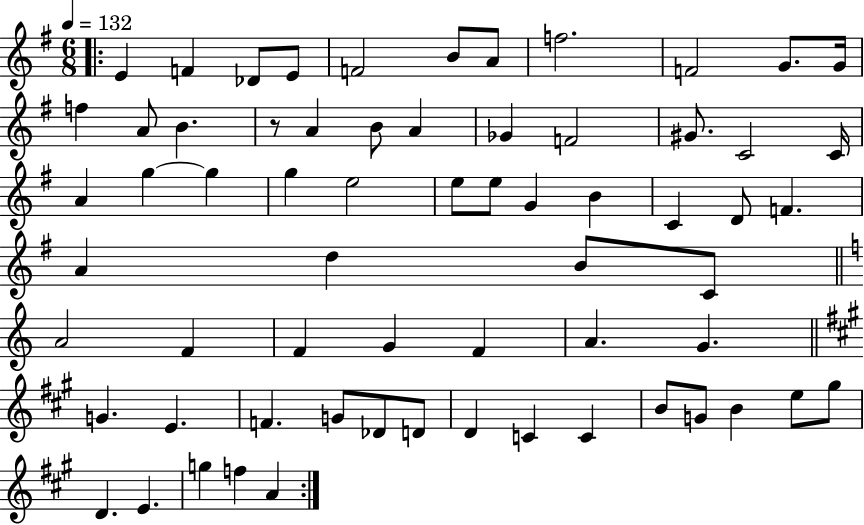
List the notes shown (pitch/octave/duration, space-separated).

E4/q F4/q Db4/e E4/e F4/h B4/e A4/e F5/h. F4/h G4/e. G4/s F5/q A4/e B4/q. R/e A4/q B4/e A4/q Gb4/q F4/h G#4/e. C4/h C4/s A4/q G5/q G5/q G5/q E5/h E5/e E5/e G4/q B4/q C4/q D4/e F4/q. A4/q D5/q B4/e C4/e A4/h F4/q F4/q G4/q F4/q A4/q. G4/q. G4/q. E4/q. F4/q. G4/e Db4/e D4/e D4/q C4/q C4/q B4/e G4/e B4/q E5/e G#5/e D4/q. E4/q. G5/q F5/q A4/q